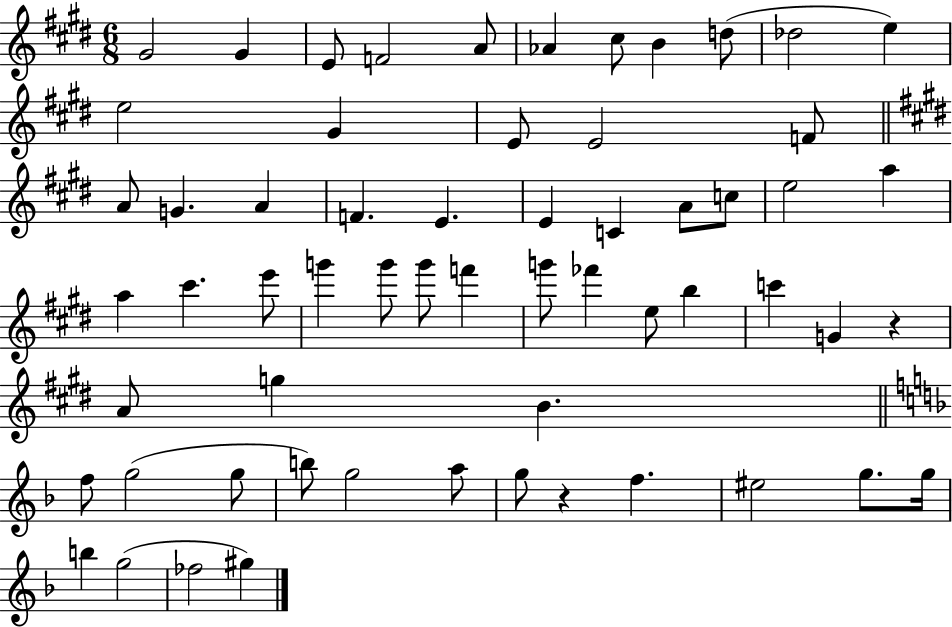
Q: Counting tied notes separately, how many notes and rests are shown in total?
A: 60